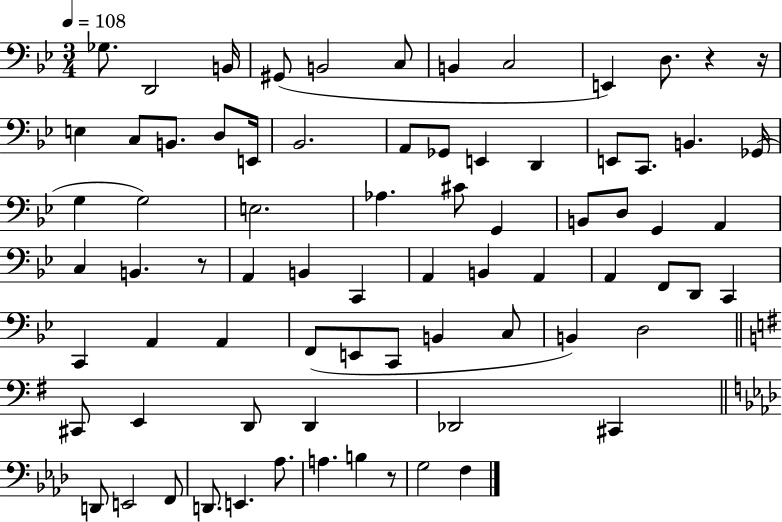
{
  \clef bass
  \numericTimeSignature
  \time 3/4
  \key bes \major
  \tempo 4 = 108
  ges8. d,2 b,16 | gis,8( b,2 c8 | b,4 c2 | e,4) d8. r4 r16 | \break e4 c8 b,8. d8 e,16 | bes,2. | a,8 ges,8 e,4 d,4 | e,8 c,8. b,4. ges,16( | \break g4 g2) | e2. | aes4. cis'8 g,4 | b,8 d8 g,4 a,4 | \break c4 b,4. r8 | a,4 b,4 c,4 | a,4 b,4 a,4 | a,4 f,8 d,8 c,4 | \break c,4 a,4 a,4 | f,8( e,8 c,8 b,4 c8 | b,4) d2 | \bar "||" \break \key g \major cis,8 e,4 d,8 d,4 | des,2 cis,4 | \bar "||" \break \key f \minor d,8 e,2 f,8 | d,8. e,4. aes8. | a4. b4 r8 | g2 f4 | \break \bar "|."
}